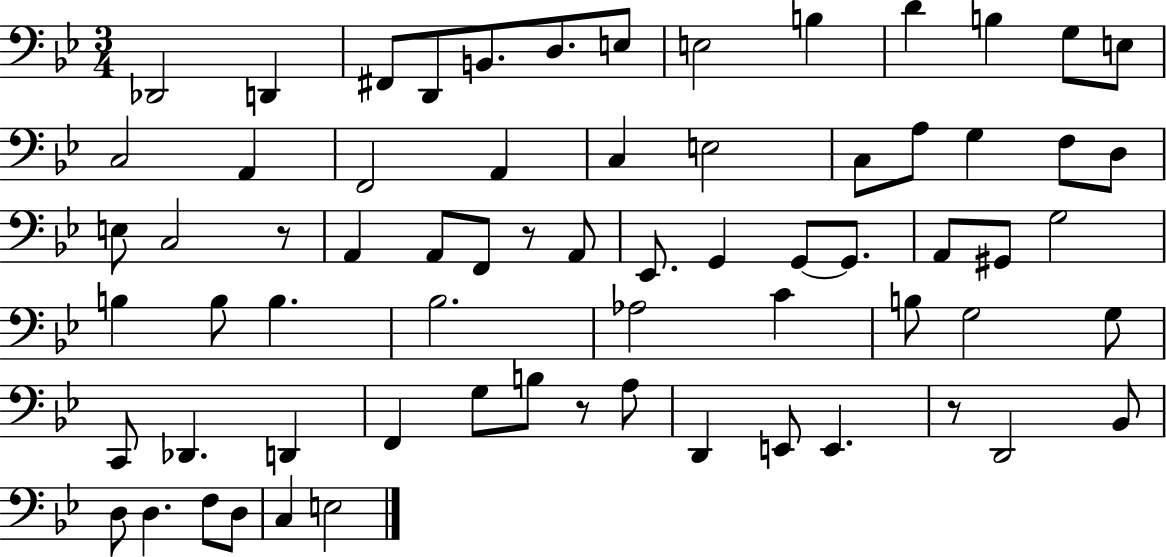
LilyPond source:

{
  \clef bass
  \numericTimeSignature
  \time 3/4
  \key bes \major
  des,2 d,4 | fis,8 d,8 b,8. d8. e8 | e2 b4 | d'4 b4 g8 e8 | \break c2 a,4 | f,2 a,4 | c4 e2 | c8 a8 g4 f8 d8 | \break e8 c2 r8 | a,4 a,8 f,8 r8 a,8 | ees,8. g,4 g,8~ g,8. | a,8 gis,8 g2 | \break b4 b8 b4. | bes2. | aes2 c'4 | b8 g2 g8 | \break c,8 des,4. d,4 | f,4 g8 b8 r8 a8 | d,4 e,8 e,4. | r8 d,2 bes,8 | \break d8 d4. f8 d8 | c4 e2 | \bar "|."
}